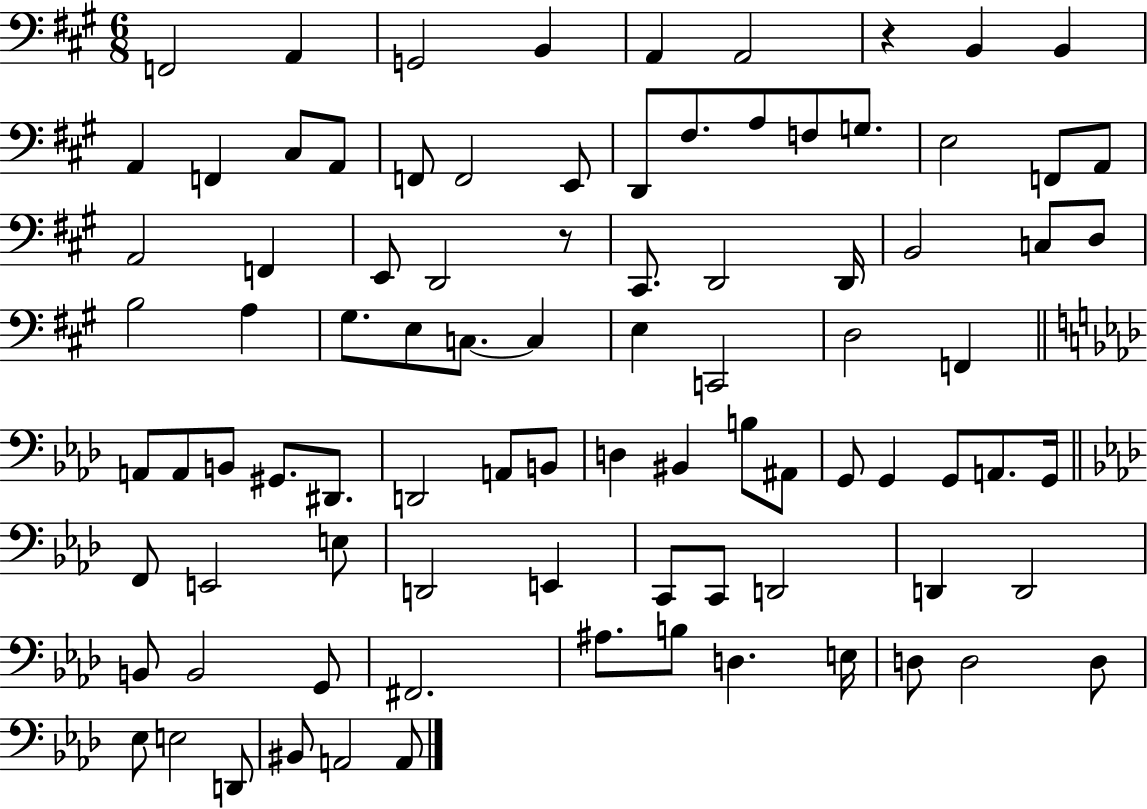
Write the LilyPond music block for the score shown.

{
  \clef bass
  \numericTimeSignature
  \time 6/8
  \key a \major
  f,2 a,4 | g,2 b,4 | a,4 a,2 | r4 b,4 b,4 | \break a,4 f,4 cis8 a,8 | f,8 f,2 e,8 | d,8 fis8. a8 f8 g8. | e2 f,8 a,8 | \break a,2 f,4 | e,8 d,2 r8 | cis,8. d,2 d,16 | b,2 c8 d8 | \break b2 a4 | gis8. e8 c8.~ c4 | e4 c,2 | d2 f,4 | \break \bar "||" \break \key f \minor a,8 a,8 b,8 gis,8. dis,8. | d,2 a,8 b,8 | d4 bis,4 b8 ais,8 | g,8 g,4 g,8 a,8. g,16 | \break \bar "||" \break \key f \minor f,8 e,2 e8 | d,2 e,4 | c,8 c,8 d,2 | d,4 d,2 | \break b,8 b,2 g,8 | fis,2. | ais8. b8 d4. e16 | d8 d2 d8 | \break ees8 e2 d,8 | bis,8 a,2 a,8 | \bar "|."
}